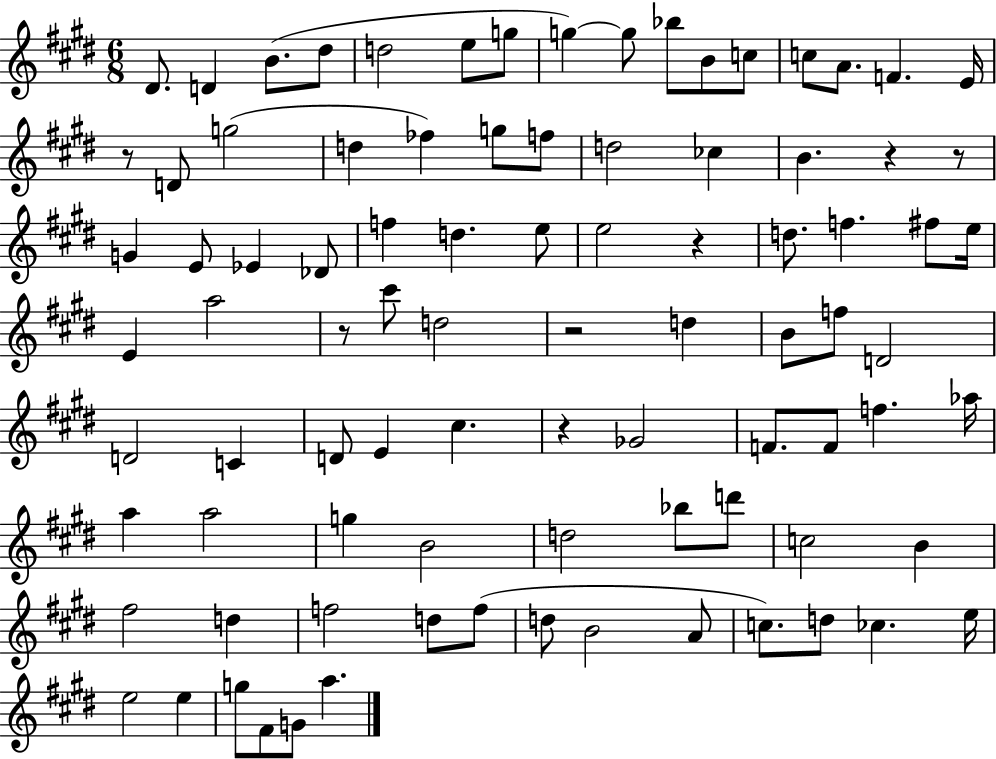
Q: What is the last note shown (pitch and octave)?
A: A5